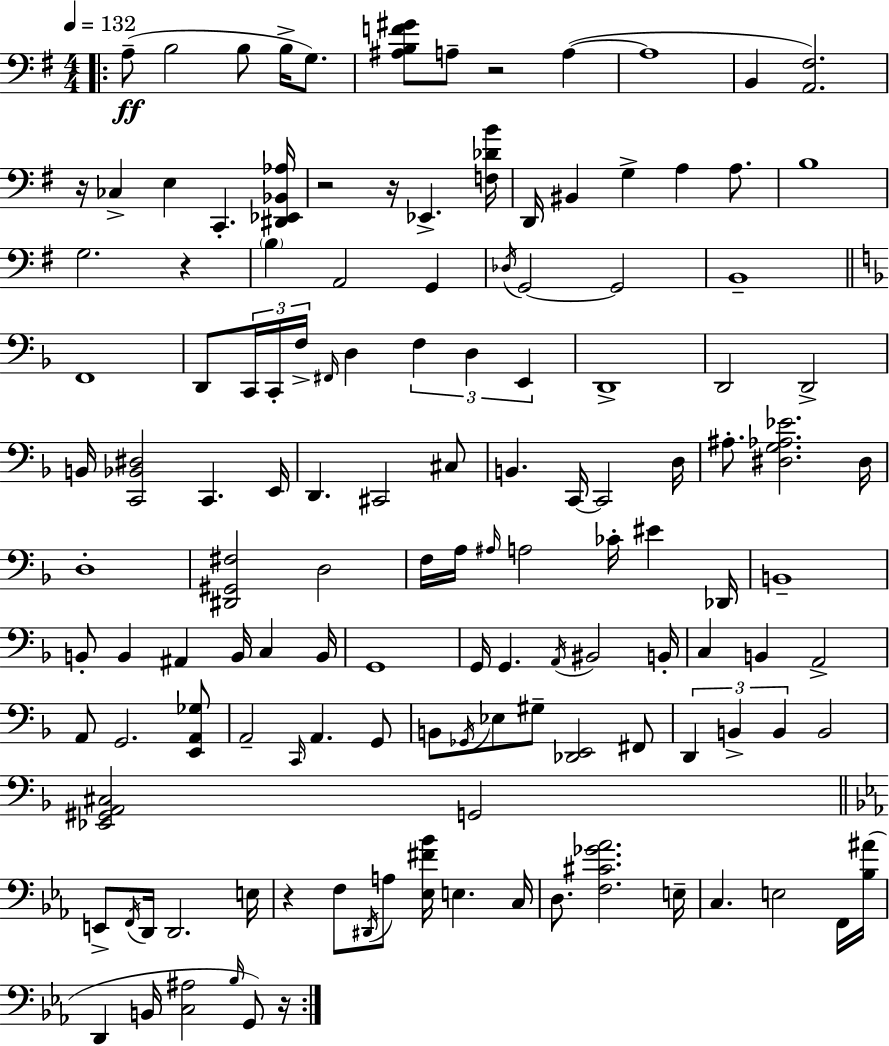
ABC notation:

X:1
T:
M:4/4
L:1/8
Q:1/4=132
K:Em clef=bass
|: (!ff!!tenuto!A, B,4 B, !accent!B,/2 G,3/2) | [^A,B,=F^G] !tenuto!=A, z4 (=A,2- | A,8 | B,,2 [A,,F,]6) |
z/2 !accent!_C,2 E,2 .=C,,3 [^D,,_E,,_B,,_A,]/2 | z4 z/2 !accent!_E,,3 [=F,_DB]/2 | D,,/2 ^B,,2 !accent!G,2 A,2 A,3/2 | B,8 |
G,6 z2 | B,2 A,,4 G,,2 | {/_D,/2} G,,4- G,,4 | !tenuto!B,,8 ||
K:Dm clef=bass
F,,8 | D,, (3C,,/2 .C,,/2 !accent!F,/2 {^F,,/2} D,2 (3=F,2 D,2 E,,2 | !accent!D,,8 | D,,4 !accent!D,,4 |
=B,,/2 [C,,_B,,^D,]4 C,,3 E,,/2 | D,,3 ^C,,4 ^C, | =B,,3 C,,/2- C,,4 D,/2 | .^A,3/2 [^D,G,_A,_E]6 ^D,/2 |
.D,8 | [^D,,^G,,^F,]4 =D,4 | F,/2 A,/2 {^A,/2} =A,4 ._C/2 ^E2 _D,,/2 | !tenuto!=B,,8 |
.=B,, =B,,2 ^A,,2 =B,,/2 C,2 =B,,/2 | G,,8 | G,,/2 G,,3 {/A,,/2} ^B,,4 .=B,,/2 | C,2 =B,,2 !accent!A,,4 |
A,, G,,6 [E,,A,,_G,] | !tenuto!A,,4 {C,,/2} A,,3 G,, | =B,, {/_G,,/2} _E, !tenuto!^G, [_D,,=E,,]4 ^F,, | (3D,,2 !accent!=B,,2 =B,,2 =B,,4 |
[_E,,^G,,A,,^C,]4 =G,,4 ||
K:Eb clef=bass
!accent!=E,, {/F,,/2} D,,/2 D,,6 =E,/2 | z2 F, {/^D,,/2} =A, [E,^FB]/2 =E,3 C,/2 | D,3/2 [F,^C_GA]6 !tenuto!=E,/2 | C,3 =E,4 F,,/2 ([B,^A]/2 |
D,,2 =B,,/2 [C,^A,]4 {_B,/2} G,,) z/2 :|